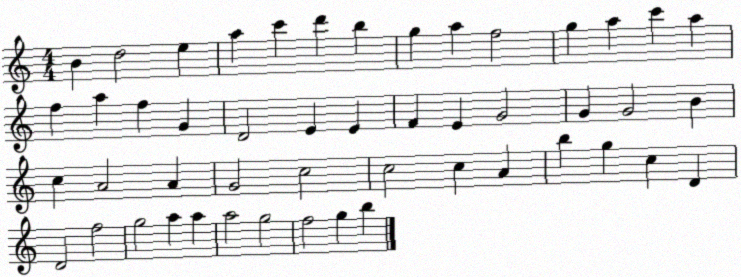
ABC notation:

X:1
T:
M:4/4
L:1/8
K:C
B2 d4 e2 | a2 c'2 d'2 b2 | g2 a2 f4 | g2 a2 c'2 a2 |
f2 a2 f2 G2 | D4 E2 E2 | F2 E2 G4 | G2 G4 B2 |
c2 A4 A2 | G4 c4 | c4 c2 A2 | b2 g2 c2 D2 |
D4 f4 | g4 a2 a2 | a4 g4 | f4 g2 b2 |]